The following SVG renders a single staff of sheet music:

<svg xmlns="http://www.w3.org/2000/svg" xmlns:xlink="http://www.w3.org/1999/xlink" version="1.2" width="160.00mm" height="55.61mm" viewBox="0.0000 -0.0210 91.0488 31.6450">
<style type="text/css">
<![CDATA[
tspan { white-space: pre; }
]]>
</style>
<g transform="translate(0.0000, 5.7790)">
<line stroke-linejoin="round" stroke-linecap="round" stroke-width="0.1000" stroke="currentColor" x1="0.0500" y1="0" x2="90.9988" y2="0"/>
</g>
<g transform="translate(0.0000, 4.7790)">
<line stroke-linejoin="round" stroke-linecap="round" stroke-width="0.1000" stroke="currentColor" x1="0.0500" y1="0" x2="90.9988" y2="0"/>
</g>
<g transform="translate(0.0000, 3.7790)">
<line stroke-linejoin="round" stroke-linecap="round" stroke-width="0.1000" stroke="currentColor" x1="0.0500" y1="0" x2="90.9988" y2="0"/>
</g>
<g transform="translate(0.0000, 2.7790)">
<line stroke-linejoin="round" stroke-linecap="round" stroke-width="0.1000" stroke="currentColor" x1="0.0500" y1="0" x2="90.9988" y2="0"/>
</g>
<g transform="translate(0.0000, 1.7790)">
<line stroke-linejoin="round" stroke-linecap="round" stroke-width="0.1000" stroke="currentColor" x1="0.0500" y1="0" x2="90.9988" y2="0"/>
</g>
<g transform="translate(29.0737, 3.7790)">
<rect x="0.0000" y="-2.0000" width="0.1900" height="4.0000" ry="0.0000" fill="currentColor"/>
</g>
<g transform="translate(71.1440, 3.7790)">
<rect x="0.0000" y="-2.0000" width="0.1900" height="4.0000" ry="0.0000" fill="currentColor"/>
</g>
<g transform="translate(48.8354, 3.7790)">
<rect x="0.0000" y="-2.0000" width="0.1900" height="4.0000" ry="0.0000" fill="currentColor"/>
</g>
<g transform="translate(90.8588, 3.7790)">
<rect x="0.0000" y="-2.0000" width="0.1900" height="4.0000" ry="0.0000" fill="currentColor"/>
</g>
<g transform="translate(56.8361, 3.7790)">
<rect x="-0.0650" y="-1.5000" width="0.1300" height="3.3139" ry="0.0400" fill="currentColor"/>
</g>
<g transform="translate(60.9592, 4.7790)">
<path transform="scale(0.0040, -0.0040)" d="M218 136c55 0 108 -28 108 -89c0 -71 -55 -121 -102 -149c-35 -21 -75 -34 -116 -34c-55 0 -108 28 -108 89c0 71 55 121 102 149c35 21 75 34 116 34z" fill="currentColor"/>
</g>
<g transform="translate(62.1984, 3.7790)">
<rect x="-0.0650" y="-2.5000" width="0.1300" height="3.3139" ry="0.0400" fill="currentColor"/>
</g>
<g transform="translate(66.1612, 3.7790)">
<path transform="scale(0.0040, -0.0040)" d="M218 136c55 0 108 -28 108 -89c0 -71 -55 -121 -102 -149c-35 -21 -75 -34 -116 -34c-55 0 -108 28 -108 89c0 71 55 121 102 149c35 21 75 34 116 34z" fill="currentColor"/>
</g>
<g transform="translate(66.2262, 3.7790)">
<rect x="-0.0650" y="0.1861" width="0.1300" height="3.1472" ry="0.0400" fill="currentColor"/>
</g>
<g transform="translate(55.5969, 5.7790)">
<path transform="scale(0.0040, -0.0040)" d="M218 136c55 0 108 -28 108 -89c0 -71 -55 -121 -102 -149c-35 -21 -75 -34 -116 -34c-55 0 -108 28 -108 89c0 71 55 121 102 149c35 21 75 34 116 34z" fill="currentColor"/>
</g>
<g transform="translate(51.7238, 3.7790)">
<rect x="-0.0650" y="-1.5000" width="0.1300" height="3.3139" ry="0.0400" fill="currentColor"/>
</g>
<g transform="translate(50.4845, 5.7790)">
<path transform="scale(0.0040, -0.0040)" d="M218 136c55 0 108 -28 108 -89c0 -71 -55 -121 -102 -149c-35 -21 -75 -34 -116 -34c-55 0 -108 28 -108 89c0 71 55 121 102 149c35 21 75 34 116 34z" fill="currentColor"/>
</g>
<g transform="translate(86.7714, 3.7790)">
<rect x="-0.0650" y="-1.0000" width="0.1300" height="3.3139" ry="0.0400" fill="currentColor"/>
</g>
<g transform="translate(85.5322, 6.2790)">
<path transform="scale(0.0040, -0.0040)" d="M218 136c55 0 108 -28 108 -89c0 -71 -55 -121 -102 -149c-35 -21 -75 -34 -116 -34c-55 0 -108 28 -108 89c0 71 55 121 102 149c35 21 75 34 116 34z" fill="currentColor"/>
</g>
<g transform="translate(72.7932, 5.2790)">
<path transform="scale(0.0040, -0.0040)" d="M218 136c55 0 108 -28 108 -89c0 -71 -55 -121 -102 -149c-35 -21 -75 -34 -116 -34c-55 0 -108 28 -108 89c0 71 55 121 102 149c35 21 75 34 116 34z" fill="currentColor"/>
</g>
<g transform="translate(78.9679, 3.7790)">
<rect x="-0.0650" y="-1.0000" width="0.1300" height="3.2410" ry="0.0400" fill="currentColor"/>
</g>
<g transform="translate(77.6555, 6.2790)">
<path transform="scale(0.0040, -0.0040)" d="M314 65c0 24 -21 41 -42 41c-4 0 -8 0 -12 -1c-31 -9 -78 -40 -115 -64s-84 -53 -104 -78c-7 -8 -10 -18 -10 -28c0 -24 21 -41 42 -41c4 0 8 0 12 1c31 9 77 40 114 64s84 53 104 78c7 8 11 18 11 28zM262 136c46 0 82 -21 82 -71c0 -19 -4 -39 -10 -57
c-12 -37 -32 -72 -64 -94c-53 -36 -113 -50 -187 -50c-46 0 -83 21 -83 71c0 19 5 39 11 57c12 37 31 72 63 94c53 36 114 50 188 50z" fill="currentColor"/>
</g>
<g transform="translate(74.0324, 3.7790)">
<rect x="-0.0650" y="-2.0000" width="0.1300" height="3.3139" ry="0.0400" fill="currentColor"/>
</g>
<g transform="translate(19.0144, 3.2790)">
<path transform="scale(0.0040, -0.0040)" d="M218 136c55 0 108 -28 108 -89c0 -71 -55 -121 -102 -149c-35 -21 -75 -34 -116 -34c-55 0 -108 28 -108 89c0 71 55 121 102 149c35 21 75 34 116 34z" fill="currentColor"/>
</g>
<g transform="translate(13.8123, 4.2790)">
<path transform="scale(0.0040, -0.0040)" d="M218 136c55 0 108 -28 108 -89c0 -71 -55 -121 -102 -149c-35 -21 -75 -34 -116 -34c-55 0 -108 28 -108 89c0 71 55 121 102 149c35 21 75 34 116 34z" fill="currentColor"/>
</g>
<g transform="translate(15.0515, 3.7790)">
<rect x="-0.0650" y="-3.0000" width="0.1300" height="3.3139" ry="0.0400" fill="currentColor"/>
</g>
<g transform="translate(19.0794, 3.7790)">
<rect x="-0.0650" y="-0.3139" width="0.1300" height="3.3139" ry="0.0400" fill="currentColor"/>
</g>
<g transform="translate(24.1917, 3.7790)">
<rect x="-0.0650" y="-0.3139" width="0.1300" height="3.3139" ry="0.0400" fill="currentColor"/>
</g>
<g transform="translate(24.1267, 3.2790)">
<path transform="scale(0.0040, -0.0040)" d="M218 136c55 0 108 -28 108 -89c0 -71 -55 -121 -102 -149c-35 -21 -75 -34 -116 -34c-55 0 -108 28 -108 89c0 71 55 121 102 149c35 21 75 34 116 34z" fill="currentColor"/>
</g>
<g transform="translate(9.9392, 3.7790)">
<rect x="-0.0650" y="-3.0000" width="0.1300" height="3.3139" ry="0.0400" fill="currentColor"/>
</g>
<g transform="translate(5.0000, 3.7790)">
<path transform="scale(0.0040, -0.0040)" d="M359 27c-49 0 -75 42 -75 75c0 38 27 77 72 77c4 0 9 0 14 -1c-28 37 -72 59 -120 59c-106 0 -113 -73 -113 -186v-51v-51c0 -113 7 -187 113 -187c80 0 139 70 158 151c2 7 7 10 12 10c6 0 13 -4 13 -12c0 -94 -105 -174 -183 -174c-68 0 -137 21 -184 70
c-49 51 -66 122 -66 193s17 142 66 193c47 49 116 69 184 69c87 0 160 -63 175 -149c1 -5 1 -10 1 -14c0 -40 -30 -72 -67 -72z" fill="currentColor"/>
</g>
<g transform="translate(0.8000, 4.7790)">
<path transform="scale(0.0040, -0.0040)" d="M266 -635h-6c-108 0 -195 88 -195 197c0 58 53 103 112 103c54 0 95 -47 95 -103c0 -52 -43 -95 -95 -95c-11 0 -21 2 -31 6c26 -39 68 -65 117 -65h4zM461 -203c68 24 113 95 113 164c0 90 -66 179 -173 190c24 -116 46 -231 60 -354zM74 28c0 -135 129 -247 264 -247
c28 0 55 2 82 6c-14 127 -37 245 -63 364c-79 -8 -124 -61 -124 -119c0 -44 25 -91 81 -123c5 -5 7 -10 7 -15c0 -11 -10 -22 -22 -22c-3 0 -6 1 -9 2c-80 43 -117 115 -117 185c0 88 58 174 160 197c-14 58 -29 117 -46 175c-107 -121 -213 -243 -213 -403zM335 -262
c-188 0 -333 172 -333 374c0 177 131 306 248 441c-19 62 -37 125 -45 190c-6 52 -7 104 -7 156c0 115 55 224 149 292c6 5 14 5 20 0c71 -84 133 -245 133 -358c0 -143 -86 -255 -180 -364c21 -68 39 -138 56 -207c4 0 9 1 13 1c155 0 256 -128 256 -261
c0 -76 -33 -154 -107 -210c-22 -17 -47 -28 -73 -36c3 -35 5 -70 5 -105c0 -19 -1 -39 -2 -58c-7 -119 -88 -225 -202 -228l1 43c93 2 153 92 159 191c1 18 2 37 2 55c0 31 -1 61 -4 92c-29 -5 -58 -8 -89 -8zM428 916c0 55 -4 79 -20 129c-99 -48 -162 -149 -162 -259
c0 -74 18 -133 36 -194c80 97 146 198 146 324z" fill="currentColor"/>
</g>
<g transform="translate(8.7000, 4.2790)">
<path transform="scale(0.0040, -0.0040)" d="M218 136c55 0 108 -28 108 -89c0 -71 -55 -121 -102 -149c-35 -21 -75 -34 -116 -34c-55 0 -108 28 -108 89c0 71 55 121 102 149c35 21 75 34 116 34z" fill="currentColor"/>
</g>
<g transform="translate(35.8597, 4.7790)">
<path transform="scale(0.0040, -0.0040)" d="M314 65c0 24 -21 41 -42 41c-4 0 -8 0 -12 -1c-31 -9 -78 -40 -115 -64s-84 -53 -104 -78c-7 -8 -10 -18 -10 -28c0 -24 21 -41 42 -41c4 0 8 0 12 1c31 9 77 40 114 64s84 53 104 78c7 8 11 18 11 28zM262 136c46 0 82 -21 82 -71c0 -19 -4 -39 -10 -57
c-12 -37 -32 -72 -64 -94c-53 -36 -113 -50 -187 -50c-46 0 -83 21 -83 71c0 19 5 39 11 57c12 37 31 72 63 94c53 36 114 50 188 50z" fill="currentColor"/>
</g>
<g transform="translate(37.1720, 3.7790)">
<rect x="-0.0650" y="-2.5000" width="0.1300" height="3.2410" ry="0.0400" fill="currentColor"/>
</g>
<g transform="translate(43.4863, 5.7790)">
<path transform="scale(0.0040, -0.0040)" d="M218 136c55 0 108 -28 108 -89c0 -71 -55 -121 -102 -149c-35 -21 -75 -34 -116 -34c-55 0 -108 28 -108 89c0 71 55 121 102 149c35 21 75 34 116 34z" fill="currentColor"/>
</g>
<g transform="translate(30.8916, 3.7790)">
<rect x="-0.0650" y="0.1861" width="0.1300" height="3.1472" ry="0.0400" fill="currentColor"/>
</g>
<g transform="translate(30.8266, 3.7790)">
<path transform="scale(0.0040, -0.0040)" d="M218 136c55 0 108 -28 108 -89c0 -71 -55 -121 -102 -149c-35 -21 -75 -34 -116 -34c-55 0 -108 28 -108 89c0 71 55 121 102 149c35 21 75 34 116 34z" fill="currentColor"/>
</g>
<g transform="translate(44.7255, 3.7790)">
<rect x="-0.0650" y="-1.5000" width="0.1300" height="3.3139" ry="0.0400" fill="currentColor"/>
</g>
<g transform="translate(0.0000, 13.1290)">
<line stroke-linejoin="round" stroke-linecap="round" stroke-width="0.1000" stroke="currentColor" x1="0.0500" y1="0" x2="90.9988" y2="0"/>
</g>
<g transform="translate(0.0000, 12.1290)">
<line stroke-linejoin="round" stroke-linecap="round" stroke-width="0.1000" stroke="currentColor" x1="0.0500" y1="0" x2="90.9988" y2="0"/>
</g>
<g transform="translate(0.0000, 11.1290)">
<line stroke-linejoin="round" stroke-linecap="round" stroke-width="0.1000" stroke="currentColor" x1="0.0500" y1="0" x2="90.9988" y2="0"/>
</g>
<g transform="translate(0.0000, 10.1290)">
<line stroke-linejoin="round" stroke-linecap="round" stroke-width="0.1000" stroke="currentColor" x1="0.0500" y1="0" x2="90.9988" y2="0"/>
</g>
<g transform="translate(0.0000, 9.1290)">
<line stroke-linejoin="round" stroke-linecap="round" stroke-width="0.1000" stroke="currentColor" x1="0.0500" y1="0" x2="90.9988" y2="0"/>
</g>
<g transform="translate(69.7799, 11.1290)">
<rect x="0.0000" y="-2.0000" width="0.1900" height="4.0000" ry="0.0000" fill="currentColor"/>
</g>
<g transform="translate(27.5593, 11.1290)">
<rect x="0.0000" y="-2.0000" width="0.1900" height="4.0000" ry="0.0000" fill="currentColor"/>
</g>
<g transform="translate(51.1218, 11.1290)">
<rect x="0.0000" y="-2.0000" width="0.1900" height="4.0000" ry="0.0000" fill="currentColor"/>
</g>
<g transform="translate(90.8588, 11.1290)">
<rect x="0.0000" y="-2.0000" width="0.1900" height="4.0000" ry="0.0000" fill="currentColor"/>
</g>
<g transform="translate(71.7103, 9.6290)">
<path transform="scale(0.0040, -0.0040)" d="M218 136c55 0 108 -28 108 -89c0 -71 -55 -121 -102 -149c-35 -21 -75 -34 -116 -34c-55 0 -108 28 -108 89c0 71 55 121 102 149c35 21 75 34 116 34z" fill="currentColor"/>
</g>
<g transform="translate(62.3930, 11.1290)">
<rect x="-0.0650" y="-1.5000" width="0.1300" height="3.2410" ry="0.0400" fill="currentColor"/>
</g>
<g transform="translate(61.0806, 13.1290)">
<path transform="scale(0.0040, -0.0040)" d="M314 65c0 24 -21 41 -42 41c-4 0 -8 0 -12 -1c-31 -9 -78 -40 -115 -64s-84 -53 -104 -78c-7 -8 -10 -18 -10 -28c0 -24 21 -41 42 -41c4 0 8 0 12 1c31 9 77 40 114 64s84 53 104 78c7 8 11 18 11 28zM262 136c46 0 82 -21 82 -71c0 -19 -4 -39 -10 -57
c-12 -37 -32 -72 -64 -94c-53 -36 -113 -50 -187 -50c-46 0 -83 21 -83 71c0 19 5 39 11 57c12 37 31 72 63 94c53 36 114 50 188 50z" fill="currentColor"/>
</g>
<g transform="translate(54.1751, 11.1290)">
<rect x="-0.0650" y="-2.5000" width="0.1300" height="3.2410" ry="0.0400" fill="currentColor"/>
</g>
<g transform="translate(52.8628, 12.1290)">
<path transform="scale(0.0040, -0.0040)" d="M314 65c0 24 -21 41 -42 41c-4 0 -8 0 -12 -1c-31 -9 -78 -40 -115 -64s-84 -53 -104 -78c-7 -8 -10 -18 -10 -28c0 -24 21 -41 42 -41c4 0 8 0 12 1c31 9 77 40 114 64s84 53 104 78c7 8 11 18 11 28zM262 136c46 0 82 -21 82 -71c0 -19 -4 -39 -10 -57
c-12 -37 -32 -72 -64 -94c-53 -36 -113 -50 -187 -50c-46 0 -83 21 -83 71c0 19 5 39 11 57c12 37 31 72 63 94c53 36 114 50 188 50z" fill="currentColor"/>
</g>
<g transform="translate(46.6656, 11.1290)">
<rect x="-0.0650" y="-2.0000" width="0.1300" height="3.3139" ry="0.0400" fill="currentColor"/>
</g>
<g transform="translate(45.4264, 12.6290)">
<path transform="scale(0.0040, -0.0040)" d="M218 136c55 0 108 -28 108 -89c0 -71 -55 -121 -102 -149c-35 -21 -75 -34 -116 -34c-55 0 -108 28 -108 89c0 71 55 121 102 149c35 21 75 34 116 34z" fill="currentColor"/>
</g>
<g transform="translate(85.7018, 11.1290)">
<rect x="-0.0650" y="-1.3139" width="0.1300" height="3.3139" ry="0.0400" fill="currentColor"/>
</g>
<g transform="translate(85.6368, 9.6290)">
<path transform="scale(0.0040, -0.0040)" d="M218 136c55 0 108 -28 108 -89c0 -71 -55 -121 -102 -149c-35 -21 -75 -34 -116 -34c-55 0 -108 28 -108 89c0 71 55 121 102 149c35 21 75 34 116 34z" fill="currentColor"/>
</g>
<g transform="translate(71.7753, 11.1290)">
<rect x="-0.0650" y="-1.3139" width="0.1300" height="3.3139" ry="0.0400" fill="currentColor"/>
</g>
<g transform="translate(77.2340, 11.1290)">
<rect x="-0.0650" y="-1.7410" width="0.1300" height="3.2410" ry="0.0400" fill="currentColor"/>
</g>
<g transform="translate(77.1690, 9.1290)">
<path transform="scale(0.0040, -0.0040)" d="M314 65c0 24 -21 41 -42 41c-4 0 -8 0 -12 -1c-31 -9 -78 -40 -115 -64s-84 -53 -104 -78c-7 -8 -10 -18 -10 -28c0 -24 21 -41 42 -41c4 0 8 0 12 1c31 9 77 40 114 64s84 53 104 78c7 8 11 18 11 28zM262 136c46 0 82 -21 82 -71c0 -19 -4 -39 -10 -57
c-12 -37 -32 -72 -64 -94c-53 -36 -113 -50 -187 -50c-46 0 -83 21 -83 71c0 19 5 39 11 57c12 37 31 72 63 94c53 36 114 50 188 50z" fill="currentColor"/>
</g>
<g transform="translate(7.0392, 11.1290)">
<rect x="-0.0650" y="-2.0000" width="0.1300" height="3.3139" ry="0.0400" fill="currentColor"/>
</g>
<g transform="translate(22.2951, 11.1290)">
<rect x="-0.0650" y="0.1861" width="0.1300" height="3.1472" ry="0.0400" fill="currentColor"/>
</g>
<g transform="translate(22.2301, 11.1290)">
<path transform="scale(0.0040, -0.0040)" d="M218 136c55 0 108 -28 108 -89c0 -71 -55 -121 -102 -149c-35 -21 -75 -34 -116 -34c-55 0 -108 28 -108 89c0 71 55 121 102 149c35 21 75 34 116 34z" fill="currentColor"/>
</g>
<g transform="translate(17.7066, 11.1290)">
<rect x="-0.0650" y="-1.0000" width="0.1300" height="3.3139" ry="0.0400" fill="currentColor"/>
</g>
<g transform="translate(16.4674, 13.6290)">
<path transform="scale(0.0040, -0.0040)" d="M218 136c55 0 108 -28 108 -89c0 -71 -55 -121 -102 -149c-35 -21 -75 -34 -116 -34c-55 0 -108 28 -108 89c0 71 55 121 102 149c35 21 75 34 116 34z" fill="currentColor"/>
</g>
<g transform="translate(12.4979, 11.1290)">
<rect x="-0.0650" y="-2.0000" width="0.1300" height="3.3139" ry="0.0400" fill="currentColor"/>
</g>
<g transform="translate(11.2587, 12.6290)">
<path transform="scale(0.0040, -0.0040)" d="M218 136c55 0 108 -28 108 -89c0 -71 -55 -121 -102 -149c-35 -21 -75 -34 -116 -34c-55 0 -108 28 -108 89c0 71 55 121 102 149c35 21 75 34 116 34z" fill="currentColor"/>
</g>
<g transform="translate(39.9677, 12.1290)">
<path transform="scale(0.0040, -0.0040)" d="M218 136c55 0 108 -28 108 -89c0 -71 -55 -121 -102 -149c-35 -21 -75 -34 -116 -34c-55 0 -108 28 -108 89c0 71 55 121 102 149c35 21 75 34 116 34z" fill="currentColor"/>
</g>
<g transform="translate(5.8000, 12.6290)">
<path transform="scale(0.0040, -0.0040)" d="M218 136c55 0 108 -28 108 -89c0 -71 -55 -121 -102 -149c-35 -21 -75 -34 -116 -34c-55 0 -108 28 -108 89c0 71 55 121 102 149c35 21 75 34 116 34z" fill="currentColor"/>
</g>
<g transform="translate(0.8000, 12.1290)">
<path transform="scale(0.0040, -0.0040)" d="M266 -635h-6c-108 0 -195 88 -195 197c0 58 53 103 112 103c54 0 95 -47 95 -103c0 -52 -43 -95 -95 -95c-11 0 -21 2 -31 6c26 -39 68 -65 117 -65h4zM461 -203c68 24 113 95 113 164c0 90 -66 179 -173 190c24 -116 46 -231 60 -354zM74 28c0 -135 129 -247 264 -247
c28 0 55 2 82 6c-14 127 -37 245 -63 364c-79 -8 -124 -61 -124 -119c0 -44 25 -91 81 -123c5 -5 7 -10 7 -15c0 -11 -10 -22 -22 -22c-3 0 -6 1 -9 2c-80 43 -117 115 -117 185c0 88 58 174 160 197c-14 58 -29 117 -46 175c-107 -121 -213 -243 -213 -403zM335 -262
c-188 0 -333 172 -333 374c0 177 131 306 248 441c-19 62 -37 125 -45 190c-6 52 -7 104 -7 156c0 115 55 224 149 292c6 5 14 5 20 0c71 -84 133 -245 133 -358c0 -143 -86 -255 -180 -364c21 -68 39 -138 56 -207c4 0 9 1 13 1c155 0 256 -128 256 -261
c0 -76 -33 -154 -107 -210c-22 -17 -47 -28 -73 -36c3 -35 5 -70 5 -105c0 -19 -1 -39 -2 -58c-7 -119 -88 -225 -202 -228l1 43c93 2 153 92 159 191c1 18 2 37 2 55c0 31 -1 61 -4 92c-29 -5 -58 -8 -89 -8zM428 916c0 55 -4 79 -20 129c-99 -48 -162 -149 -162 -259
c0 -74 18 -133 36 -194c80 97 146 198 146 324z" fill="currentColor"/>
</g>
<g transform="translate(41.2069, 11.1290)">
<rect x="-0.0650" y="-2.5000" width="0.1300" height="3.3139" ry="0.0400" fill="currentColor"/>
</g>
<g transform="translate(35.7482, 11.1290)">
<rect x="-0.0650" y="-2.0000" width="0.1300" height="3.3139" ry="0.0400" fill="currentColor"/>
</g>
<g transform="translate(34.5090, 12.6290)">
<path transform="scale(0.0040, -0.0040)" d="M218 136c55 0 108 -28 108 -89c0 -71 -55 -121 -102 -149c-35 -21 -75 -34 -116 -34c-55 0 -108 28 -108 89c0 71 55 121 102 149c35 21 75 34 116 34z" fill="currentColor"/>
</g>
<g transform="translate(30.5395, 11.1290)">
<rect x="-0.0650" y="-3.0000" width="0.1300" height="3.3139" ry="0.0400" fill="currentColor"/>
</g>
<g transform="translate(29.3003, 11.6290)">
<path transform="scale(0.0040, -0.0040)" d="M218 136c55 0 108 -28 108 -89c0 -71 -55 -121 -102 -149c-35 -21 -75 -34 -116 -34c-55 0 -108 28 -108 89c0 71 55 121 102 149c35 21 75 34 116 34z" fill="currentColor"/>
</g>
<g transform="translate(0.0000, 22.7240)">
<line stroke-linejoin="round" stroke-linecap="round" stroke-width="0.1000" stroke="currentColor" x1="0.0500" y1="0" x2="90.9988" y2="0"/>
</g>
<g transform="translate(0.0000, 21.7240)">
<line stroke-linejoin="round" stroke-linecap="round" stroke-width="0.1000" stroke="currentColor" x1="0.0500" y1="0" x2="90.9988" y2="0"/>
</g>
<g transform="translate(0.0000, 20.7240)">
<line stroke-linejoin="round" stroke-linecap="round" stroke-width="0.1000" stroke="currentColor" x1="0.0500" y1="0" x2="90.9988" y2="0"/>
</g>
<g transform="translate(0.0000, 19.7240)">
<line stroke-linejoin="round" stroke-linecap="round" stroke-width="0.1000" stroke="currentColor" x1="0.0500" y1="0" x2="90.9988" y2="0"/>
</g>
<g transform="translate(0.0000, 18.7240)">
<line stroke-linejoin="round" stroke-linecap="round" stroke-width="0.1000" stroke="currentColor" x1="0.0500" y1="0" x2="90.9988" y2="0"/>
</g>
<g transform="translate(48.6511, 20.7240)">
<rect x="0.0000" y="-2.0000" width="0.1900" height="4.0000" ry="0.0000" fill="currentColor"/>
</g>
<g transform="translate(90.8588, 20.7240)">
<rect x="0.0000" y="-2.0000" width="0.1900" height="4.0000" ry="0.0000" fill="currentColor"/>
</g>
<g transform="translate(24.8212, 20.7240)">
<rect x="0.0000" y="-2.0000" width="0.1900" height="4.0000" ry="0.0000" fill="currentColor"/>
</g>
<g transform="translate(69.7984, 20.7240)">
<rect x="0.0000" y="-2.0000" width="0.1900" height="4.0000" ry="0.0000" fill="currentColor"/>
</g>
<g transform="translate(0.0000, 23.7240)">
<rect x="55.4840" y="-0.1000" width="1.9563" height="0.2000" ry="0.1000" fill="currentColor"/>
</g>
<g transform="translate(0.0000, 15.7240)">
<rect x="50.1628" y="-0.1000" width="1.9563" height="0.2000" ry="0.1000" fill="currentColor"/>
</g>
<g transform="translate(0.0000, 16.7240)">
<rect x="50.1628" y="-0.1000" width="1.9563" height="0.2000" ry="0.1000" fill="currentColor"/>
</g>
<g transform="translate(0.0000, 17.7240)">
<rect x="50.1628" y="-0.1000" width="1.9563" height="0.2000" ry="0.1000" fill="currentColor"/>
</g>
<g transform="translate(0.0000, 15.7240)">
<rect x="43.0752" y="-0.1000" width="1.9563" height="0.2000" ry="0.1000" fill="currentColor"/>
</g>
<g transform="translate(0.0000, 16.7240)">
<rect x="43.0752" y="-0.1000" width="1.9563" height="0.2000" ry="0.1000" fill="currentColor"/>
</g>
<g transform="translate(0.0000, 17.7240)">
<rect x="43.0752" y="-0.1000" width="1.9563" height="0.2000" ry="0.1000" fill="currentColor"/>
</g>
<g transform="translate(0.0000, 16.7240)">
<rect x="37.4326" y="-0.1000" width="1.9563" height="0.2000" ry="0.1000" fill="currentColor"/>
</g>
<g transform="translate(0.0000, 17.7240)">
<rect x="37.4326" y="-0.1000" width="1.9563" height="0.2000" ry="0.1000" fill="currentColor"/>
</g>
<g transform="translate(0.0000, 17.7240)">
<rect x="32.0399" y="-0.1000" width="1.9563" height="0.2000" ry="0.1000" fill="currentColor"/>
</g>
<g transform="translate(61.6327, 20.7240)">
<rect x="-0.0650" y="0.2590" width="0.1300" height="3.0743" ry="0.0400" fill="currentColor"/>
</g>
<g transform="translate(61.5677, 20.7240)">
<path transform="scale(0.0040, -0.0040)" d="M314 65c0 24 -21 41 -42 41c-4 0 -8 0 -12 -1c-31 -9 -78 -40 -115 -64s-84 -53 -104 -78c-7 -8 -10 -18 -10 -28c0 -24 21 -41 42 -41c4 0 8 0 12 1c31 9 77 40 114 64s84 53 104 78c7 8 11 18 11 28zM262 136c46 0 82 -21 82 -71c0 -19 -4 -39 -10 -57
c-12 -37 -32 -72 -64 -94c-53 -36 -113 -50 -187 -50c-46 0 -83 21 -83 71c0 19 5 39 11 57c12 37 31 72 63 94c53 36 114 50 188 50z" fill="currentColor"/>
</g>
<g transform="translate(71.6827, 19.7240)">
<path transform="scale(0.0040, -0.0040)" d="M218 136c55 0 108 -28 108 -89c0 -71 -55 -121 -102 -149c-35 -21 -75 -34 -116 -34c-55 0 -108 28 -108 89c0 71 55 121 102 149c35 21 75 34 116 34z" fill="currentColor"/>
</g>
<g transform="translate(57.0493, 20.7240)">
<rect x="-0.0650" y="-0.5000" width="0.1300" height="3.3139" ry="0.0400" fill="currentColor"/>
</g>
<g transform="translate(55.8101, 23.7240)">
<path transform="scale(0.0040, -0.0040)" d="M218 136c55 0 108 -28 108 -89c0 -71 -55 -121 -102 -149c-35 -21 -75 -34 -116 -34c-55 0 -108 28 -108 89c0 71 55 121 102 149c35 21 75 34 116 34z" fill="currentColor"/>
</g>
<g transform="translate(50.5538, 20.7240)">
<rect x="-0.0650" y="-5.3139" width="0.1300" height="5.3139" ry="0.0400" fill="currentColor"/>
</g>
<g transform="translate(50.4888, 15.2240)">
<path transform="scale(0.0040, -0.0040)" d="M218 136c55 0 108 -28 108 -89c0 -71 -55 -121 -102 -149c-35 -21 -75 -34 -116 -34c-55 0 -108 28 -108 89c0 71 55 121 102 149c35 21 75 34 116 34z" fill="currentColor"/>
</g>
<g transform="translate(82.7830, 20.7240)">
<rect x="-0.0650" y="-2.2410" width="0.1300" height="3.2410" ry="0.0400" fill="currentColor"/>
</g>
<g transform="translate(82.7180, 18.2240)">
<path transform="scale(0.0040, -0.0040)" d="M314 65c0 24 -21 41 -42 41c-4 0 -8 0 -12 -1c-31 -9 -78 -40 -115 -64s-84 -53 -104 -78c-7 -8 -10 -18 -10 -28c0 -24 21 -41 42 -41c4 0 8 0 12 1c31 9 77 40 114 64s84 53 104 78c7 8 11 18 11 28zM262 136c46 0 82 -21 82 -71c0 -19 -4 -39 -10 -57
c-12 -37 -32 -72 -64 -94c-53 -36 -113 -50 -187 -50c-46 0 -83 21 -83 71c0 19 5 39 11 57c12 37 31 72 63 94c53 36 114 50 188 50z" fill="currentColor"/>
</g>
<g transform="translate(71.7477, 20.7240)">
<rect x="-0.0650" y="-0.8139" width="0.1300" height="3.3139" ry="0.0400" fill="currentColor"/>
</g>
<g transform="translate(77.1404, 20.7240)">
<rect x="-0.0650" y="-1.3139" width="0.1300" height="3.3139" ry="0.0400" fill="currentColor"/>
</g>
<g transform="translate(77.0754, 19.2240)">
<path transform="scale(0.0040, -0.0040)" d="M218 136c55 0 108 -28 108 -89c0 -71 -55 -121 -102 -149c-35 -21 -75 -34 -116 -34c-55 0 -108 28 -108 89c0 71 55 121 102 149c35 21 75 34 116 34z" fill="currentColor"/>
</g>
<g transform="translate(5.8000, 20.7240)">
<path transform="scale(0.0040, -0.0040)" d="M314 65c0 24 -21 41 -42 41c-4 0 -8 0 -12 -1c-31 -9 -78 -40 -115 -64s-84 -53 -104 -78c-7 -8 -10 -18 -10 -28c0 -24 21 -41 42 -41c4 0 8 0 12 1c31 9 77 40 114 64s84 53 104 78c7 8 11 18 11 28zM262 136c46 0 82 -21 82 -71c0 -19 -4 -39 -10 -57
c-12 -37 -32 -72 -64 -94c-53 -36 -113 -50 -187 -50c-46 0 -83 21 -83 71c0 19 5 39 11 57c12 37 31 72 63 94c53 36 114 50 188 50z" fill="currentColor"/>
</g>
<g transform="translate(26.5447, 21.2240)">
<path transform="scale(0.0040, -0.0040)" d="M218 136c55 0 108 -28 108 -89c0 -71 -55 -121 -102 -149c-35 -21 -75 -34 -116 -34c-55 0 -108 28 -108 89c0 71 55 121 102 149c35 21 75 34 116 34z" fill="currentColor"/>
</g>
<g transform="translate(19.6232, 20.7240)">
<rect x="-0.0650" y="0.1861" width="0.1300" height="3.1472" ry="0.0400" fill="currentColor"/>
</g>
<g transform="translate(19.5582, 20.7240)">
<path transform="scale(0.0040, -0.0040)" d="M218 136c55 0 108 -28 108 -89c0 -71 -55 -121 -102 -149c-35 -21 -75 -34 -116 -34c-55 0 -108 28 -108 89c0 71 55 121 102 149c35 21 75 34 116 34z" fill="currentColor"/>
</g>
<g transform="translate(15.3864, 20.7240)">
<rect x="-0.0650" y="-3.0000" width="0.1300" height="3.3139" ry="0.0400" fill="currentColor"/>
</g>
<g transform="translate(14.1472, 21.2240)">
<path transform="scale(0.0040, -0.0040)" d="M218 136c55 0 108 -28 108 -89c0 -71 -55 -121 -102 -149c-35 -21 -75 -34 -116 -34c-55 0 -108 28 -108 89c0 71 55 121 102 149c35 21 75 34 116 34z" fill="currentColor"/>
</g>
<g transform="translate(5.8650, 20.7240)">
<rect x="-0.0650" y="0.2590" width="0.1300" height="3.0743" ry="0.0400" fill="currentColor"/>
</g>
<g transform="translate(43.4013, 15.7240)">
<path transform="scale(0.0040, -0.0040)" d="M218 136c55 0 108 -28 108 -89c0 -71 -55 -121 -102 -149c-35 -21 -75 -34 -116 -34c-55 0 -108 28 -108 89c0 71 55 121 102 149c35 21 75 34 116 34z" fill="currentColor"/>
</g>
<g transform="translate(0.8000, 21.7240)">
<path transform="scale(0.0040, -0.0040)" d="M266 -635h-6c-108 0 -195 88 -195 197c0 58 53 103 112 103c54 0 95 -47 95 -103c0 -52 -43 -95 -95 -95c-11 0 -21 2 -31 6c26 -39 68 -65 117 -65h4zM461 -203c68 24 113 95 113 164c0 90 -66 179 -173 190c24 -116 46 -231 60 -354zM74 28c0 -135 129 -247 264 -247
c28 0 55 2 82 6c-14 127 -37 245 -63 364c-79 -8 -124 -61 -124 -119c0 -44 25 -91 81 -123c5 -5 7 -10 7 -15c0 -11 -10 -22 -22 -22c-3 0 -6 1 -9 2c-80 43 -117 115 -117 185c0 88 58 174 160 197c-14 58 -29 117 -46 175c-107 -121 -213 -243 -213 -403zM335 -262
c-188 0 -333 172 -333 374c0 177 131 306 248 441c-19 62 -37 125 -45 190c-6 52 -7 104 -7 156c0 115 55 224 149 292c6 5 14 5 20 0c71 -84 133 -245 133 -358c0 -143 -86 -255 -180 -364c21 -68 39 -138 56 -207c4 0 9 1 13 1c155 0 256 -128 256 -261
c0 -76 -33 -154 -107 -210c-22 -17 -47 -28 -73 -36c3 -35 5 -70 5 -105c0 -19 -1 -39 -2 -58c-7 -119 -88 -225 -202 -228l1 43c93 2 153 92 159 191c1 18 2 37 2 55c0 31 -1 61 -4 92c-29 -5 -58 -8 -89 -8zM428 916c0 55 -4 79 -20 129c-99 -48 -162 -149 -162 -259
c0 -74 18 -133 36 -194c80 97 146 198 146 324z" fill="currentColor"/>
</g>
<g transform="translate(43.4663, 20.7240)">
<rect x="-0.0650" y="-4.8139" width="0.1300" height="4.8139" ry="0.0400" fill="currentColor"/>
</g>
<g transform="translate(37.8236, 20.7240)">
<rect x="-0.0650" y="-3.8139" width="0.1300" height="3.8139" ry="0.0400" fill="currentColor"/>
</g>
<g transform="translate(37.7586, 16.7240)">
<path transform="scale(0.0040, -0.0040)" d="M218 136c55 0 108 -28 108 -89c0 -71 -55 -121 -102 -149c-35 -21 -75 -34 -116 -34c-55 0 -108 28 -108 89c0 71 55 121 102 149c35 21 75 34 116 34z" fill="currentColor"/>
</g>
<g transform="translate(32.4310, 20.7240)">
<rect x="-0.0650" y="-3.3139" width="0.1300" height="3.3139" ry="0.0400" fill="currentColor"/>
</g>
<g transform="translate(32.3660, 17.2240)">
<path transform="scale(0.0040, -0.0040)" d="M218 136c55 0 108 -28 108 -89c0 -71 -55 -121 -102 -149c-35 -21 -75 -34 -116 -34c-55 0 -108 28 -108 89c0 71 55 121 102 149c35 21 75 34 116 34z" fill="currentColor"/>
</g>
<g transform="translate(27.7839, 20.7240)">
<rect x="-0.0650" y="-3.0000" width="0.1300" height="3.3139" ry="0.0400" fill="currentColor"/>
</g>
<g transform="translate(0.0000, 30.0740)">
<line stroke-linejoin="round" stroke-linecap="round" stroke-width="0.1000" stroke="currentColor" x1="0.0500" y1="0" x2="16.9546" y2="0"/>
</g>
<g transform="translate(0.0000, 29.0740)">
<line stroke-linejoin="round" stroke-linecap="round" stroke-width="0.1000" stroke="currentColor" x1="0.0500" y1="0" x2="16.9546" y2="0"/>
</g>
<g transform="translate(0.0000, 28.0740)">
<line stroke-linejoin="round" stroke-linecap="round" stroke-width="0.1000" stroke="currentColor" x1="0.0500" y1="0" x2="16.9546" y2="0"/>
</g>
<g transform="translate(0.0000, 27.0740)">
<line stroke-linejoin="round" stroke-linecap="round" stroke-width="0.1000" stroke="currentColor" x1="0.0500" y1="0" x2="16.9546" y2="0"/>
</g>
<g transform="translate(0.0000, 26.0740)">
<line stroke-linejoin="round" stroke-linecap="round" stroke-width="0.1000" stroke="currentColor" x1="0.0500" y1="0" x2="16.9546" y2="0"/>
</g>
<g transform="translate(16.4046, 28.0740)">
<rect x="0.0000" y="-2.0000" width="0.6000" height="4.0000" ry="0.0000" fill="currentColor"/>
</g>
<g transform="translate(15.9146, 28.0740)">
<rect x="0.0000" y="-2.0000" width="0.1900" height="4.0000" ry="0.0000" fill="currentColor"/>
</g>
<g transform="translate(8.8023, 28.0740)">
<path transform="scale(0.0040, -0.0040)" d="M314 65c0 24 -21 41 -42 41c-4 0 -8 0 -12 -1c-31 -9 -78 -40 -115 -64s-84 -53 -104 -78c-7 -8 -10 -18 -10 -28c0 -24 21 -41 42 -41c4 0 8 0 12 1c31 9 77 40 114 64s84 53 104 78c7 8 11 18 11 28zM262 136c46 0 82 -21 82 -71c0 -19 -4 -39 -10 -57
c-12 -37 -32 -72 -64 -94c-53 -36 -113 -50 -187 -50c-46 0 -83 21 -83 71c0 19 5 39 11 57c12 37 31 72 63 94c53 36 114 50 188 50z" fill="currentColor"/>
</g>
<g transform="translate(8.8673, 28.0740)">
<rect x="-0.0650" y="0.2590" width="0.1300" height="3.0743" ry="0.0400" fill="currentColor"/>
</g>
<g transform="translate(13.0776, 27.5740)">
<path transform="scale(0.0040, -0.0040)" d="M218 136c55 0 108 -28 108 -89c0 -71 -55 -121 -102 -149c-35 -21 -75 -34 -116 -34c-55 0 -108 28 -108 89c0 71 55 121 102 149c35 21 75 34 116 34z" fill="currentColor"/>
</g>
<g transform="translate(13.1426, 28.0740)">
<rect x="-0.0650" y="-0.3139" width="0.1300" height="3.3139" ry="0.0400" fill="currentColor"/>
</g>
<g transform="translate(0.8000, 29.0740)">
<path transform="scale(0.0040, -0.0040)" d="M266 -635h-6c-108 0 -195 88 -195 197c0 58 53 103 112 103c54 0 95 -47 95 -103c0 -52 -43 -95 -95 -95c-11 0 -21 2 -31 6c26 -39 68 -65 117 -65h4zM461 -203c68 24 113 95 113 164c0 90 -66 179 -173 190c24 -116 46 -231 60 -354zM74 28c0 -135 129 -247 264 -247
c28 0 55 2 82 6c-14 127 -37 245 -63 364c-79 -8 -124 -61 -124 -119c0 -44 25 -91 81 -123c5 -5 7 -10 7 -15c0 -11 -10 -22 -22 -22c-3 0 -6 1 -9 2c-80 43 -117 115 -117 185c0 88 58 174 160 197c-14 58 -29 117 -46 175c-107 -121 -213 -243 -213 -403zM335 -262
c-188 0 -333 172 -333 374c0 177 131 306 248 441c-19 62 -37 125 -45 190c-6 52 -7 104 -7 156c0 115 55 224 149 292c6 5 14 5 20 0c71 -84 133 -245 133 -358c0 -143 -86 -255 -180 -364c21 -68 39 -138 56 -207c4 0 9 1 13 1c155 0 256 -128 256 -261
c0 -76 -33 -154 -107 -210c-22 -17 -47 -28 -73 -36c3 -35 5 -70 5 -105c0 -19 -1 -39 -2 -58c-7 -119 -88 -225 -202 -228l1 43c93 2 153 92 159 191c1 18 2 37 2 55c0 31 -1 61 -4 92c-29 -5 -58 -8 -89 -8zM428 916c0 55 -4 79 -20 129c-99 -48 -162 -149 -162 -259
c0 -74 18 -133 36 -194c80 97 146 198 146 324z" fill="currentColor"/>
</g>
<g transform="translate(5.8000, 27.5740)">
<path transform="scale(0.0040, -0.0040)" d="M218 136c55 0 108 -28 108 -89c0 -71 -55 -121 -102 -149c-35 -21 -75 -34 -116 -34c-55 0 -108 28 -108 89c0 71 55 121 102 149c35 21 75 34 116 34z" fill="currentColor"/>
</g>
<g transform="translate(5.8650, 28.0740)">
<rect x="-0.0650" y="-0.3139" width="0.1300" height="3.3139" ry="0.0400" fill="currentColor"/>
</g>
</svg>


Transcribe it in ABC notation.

X:1
T:
M:C
L:1/8
K:C
A2 A2 c2 c2 | B2 G4 E2 | E2 E2 G2 B2 | F2 D4 D2 |
F2 F2 D2 B2 | A2 F2 G2 F2 | G4 E4 | e2 f4 e2 |
B4 A2 B2 | A2 b2 c'2 e'2 | f'2 C2 B4 | d2 e2 g4 |
c2 B4 c2 |]